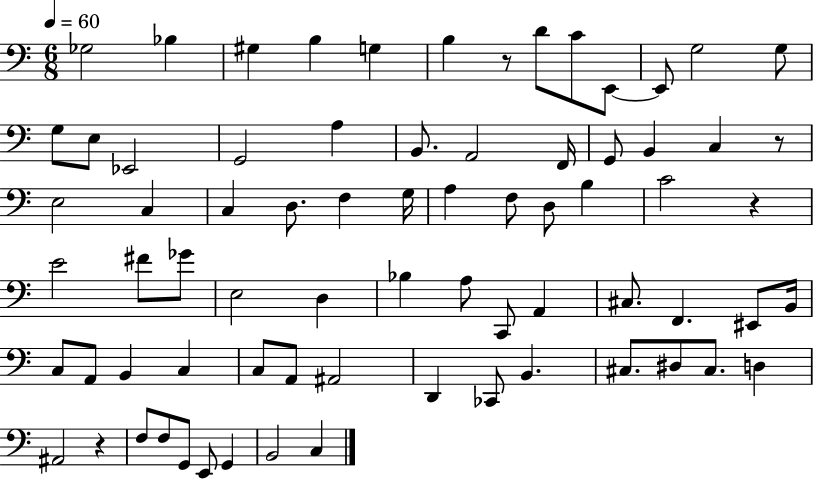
X:1
T:
M:6/8
L:1/8
Q:1/4=60
K:C clef=bass
_G,4 _B,2 | ^G,2 B,2 =G,2 | B,2 z D C E,,- | E,, G,4 G, |
G, E, _E,,4 | G,,4 A,2 | B,,3/2 A,,4 F,,/2 | G,, B,,2 C,2 z |
E,4 C,2 | C,2 D,3/2 F,2 G,/2 | A,2 F, D, B,2 | C4 z2 |
E4 ^F _G | E,4 D,2 | _B,2 A, C,, A,,2 | ^C,3/2 F,,3 ^E,, B,,/2 |
C, A,, B,,2 C,2 | C, A,, ^A,,4 | D,,2 _C,, B,,3 | ^C,3/2 ^D, ^C,3/2 =D,2 |
^A,,4 z2 | F, F, G,, E,, G,,2 | B,,4 C,2 |]